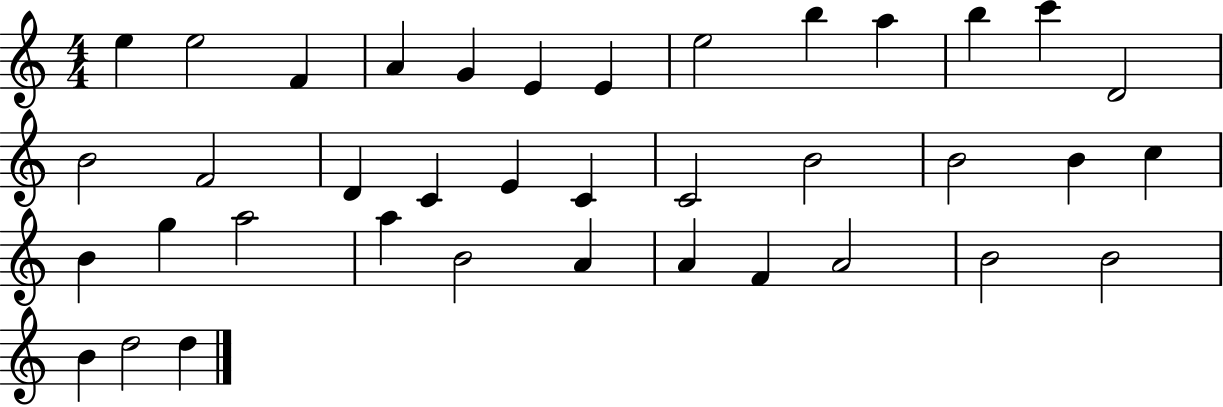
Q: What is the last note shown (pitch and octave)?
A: D5